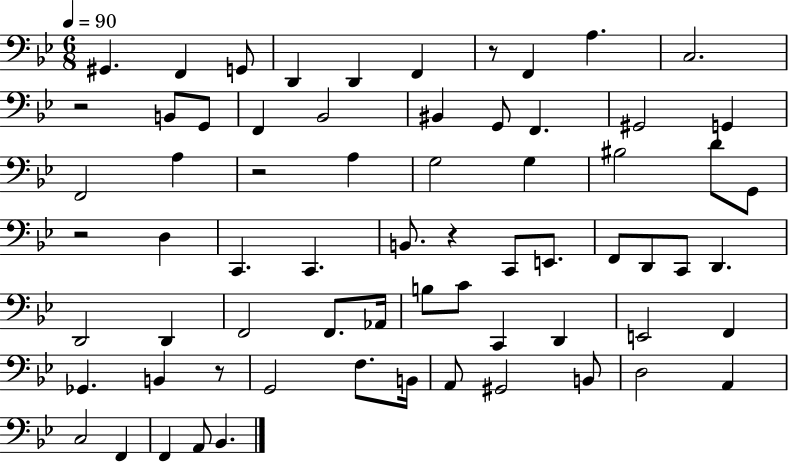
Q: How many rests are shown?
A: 6